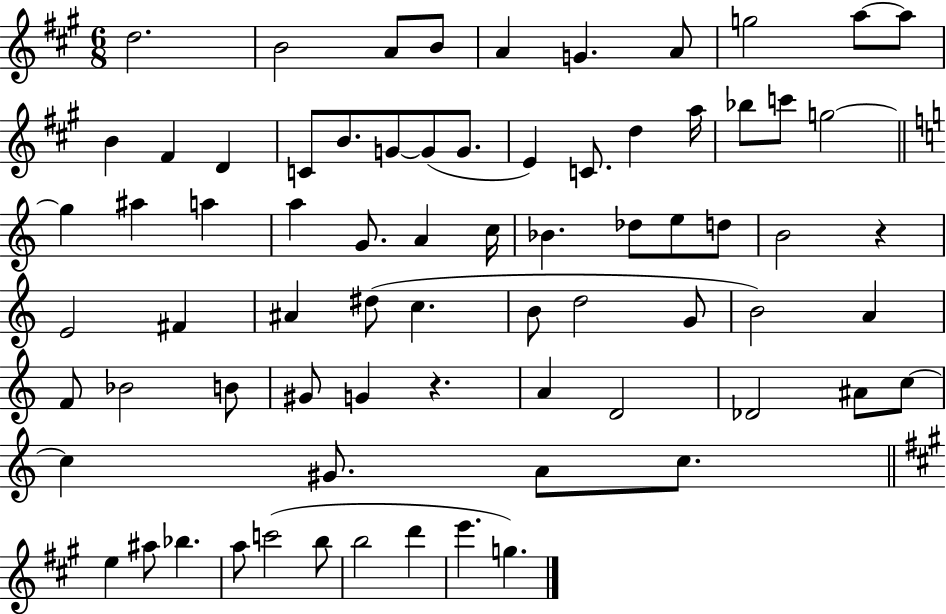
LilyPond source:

{
  \clef treble
  \numericTimeSignature
  \time 6/8
  \key a \major
  d''2. | b'2 a'8 b'8 | a'4 g'4. a'8 | g''2 a''8~ a''8 | \break b'4 fis'4 d'4 | c'8 b'8. g'8~ g'8( g'8. | e'4) c'8. d''4 a''16 | bes''8 c'''8 g''2~ | \break \bar "||" \break \key c \major g''4 ais''4 a''4 | a''4 g'8. a'4 c''16 | bes'4. des''8 e''8 d''8 | b'2 r4 | \break e'2 fis'4 | ais'4 dis''8( c''4. | b'8 d''2 g'8 | b'2) a'4 | \break f'8 bes'2 b'8 | gis'8 g'4 r4. | a'4 d'2 | des'2 ais'8 c''8~ | \break c''4 gis'8. a'8 c''8. | \bar "||" \break \key a \major e''4 ais''8 bes''4. | a''8 c'''2( b''8 | b''2 d'''4 | e'''4. g''4.) | \break \bar "|."
}